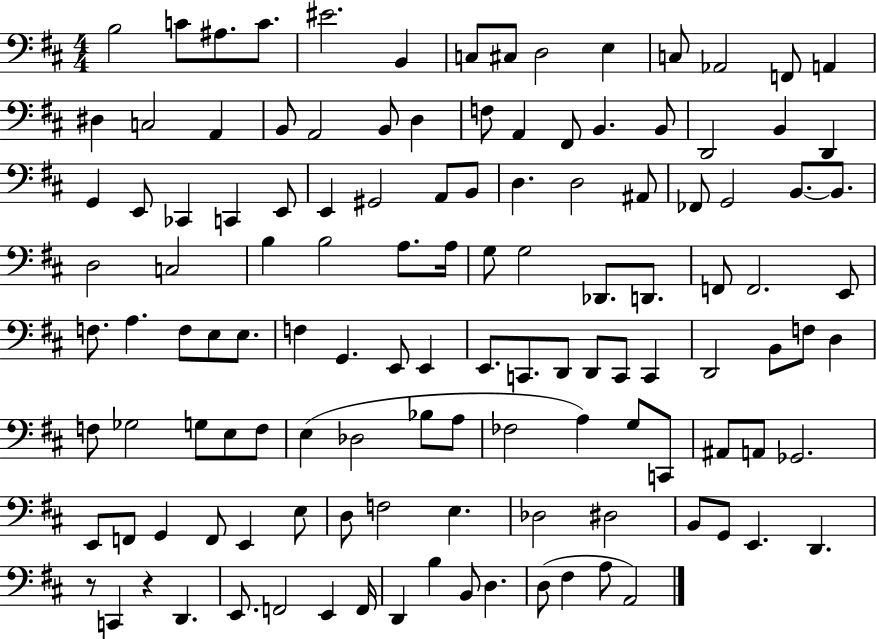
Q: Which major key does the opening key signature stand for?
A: D major